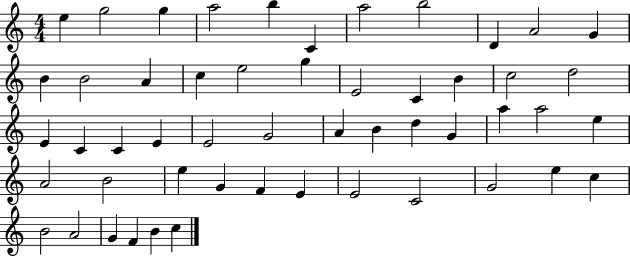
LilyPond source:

{
  \clef treble
  \numericTimeSignature
  \time 4/4
  \key c \major
  e''4 g''2 g''4 | a''2 b''4 c'4 | a''2 b''2 | d'4 a'2 g'4 | \break b'4 b'2 a'4 | c''4 e''2 g''4 | e'2 c'4 b'4 | c''2 d''2 | \break e'4 c'4 c'4 e'4 | e'2 g'2 | a'4 b'4 d''4 g'4 | a''4 a''2 e''4 | \break a'2 b'2 | e''4 g'4 f'4 e'4 | e'2 c'2 | g'2 e''4 c''4 | \break b'2 a'2 | g'4 f'4 b'4 c''4 | \bar "|."
}